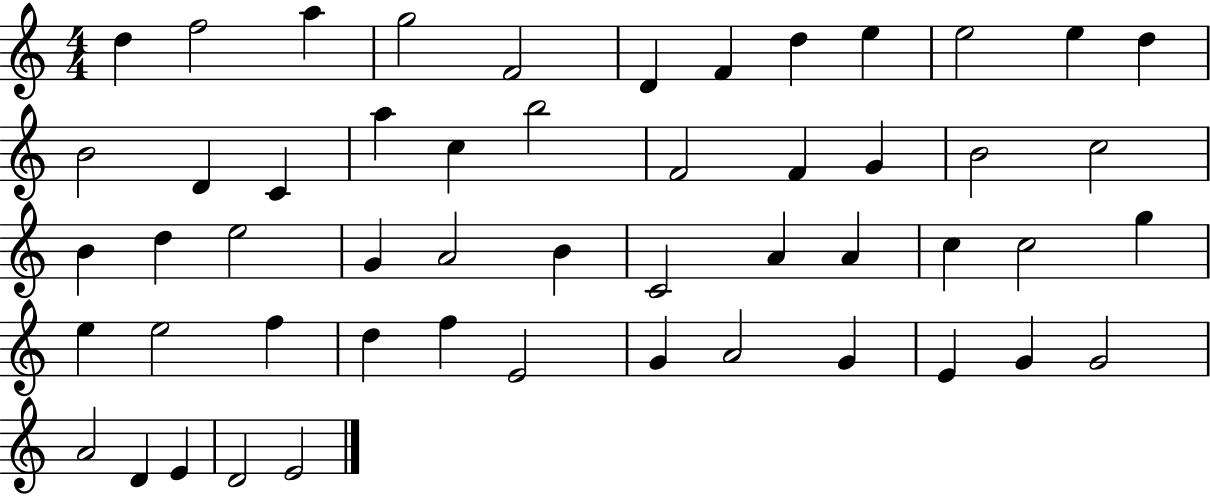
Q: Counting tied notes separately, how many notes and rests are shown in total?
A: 52